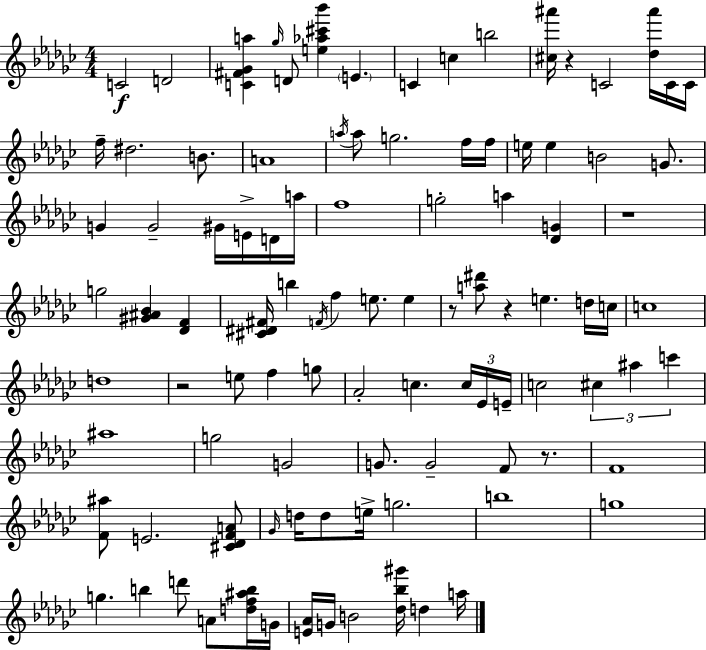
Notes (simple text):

C4/h D4/h [C4,F#4,Gb4,A5]/q {Gb5/s} D4/e [E5,Ab5,C#6,Bb6]/q E4/q. C4/q C5/q B5/h [C#5,A#6]/s R/q C4/h [Db5,A#6]/s C4/s C4/s F5/s D#5/h. B4/e. A4/w {A5/s} A5/e G5/h. F5/s F5/s E5/s E5/q B4/h G4/e. G4/q G4/h G#4/s E4/s D4/s A5/s F5/w G5/h A5/q [Db4,G4]/q R/w G5/h [G#4,A#4,Bb4]/q [Db4,F4]/q [C#4,D#4,F#4]/s B5/q {F4/s} F5/q E5/e. E5/q R/e [A5,D#6]/e R/q E5/q. D5/s C5/s C5/w D5/w R/h E5/e F5/q G5/e Ab4/h C5/q. 3(C5/s Eb4/s E4/s) C5/h 3(C#5/q A#5/q C6/q) A#5/w G5/h G4/h G4/e. G4/h F4/e R/e. F4/w [F4,A#5]/e E4/h. [C#4,Db4,F4,A4]/e {Gb4/s} D5/s D5/e E5/s G5/h. B5/w G5/w G5/q. B5/q D6/e A4/e [D5,F5,A#5,B5]/s G4/s [E4,Ab4]/s G4/s B4/h [Db5,Bb5,G#6]/s D5/q A5/s